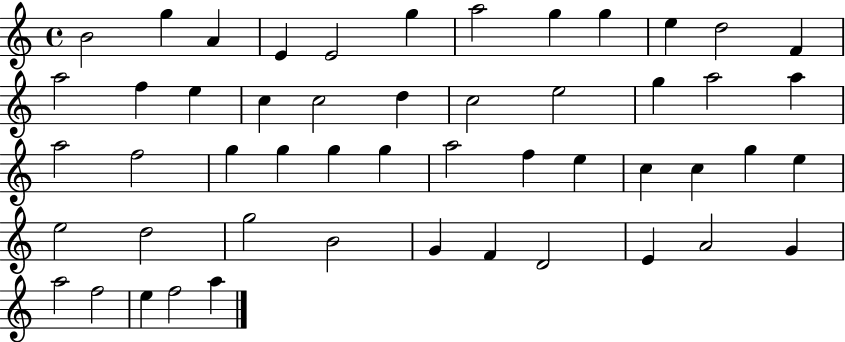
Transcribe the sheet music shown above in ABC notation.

X:1
T:
M:C
L:1/8
K:C
B4 g2 A2 | E2 E4 g2 | a4 g2 g2 | e2 d4 F2 |
a4 f2 e2 | c2 c4 d2 | c4 e4 | g2 a4 a2 |
a4 f4 | g2 g2 g2 g2 | a4 f2 e2 | c2 c2 g2 e2 |
e4 d4 | g4 B4 | G2 F2 D4 | E2 A4 G2 |
a4 f4 | e2 f4 a2 |]